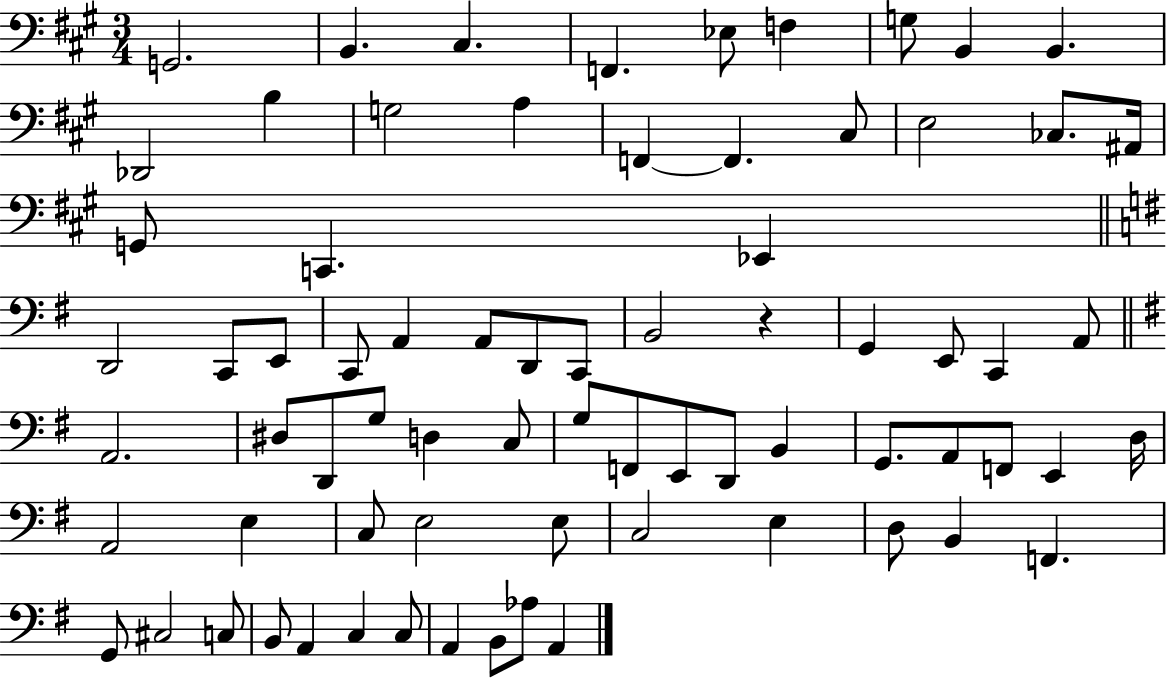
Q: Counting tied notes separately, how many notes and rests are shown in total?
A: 73